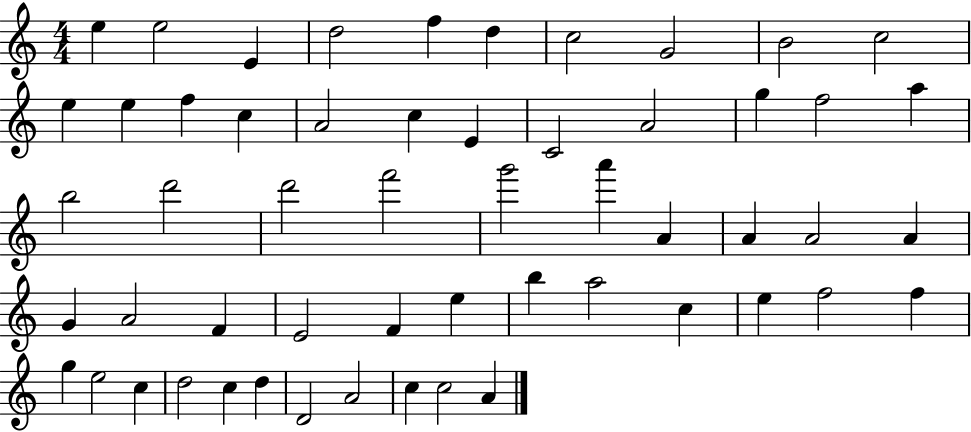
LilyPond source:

{
  \clef treble
  \numericTimeSignature
  \time 4/4
  \key c \major
  e''4 e''2 e'4 | d''2 f''4 d''4 | c''2 g'2 | b'2 c''2 | \break e''4 e''4 f''4 c''4 | a'2 c''4 e'4 | c'2 a'2 | g''4 f''2 a''4 | \break b''2 d'''2 | d'''2 f'''2 | g'''2 a'''4 a'4 | a'4 a'2 a'4 | \break g'4 a'2 f'4 | e'2 f'4 e''4 | b''4 a''2 c''4 | e''4 f''2 f''4 | \break g''4 e''2 c''4 | d''2 c''4 d''4 | d'2 a'2 | c''4 c''2 a'4 | \break \bar "|."
}